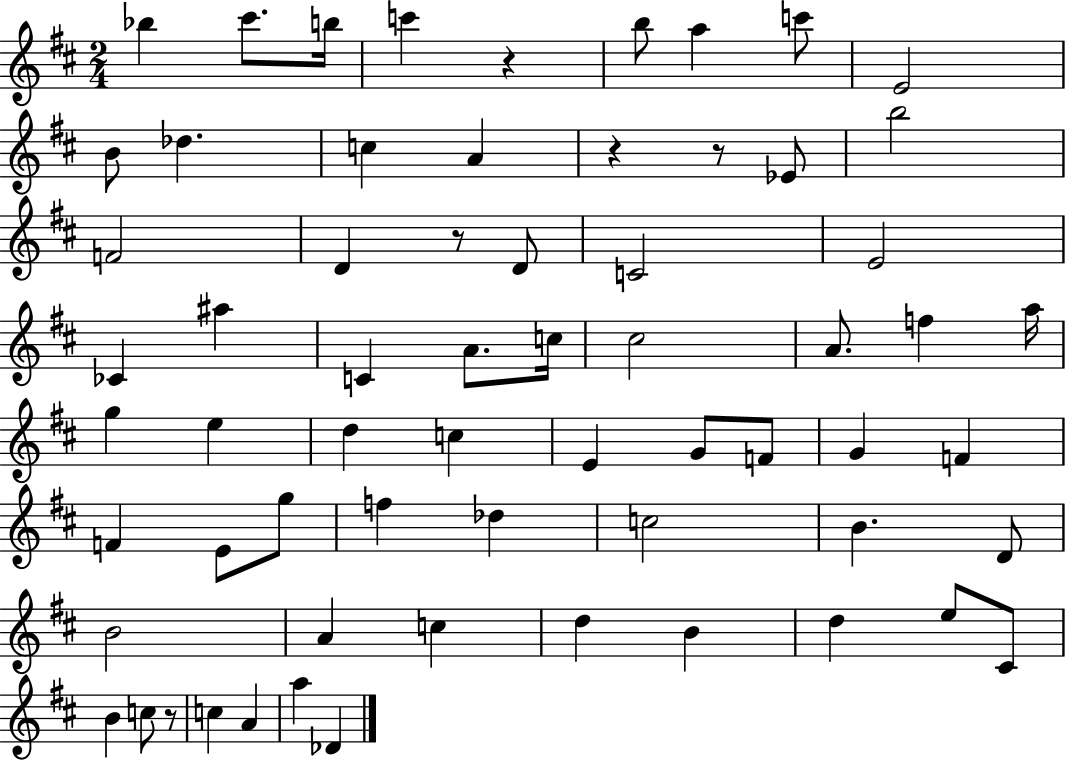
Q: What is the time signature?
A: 2/4